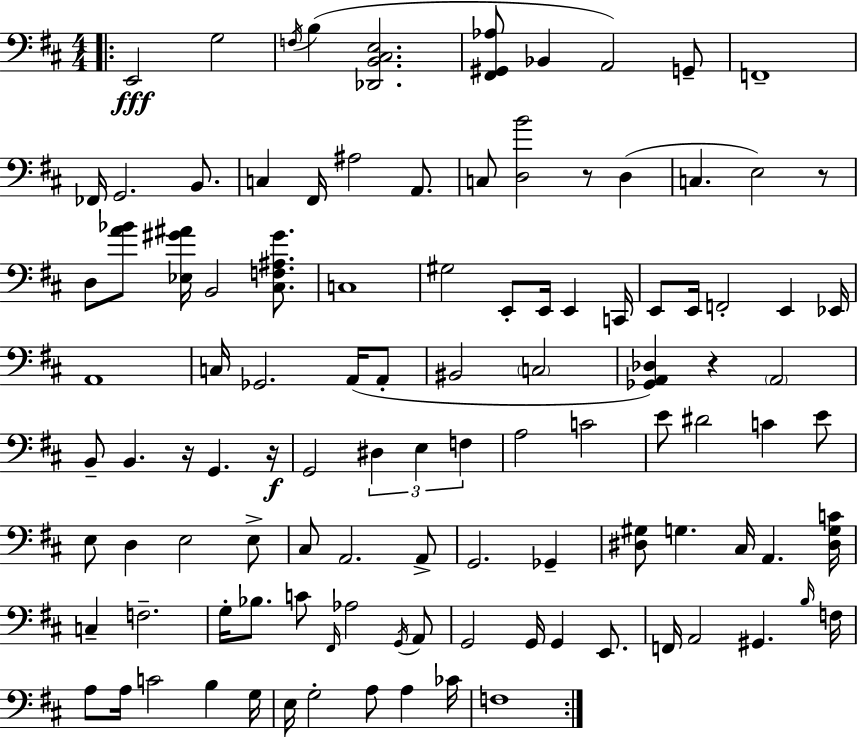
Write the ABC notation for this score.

X:1
T:
M:4/4
L:1/8
K:D clef=bass
|: !fff!E,,4 G,4 | {/=F,/2} (B,2 [_D,,B,,C,E,]6 | [F,,^G,,_A,] _B,,2 =A,,4) !tenuto!=G,, | !tenuto!=F,,8 |
_F,,/2 G,,6 B,,3/2 | =C,2 F,,/2 ^A,4 =A,,3/2 | =C, [D,B]4 z (D,2 | =C,3 E,4) z |
D, [A_B] [_E,^G^A]/2 =B,,4 [C,=F,^A,^G]3/2 | =C,8 | ^G,4 .E,, E,,/2 E,,2 =C,,/2 | E,, E,,/2 .=F,,4 E,,2 _E,,/2 |
A,,8 | =C,/2 _G,,6 (A,,/2 .A,, | ^B,,4 =C,4 | [_G,,A,,_D,]2) z2 A,,4 |
!tenuto!B,, B,,3 z/2 G,,3 !f!z/2 | G,,4 (3^D,2 E,2 =F,2 | A,4 =C4 | E ^D4 =C2 E |
E, D,2 E,4 !accent!E, | C, A,,6 !accent!A,, | G,,6 !tenuto!_G,,2 | [^D,^G,] =G,3 C,/2 A,,3 [^D,=G,=C]/2 |
!tenuto!=C,2 !tenuto!=F,6 | .G,/2 _B,3/2 =C {F,,/2} _A,4 {/G,,/2} =A,, | G,,4 G,,/2 G,,2 E,,3/2 | =F,,/2 A,,4 ^G,,3 {B,/2} =F,/2 |
A, A,/2 =C4 B,2 G,/2 | E,/2 .G,4 A, A,2 _C/2 | =F,8 :|